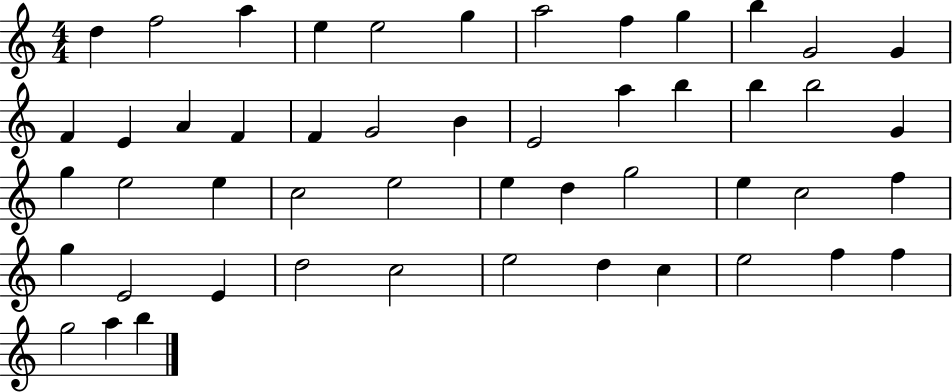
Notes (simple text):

D5/q F5/h A5/q E5/q E5/h G5/q A5/h F5/q G5/q B5/q G4/h G4/q F4/q E4/q A4/q F4/q F4/q G4/h B4/q E4/h A5/q B5/q B5/q B5/h G4/q G5/q E5/h E5/q C5/h E5/h E5/q D5/q G5/h E5/q C5/h F5/q G5/q E4/h E4/q D5/h C5/h E5/h D5/q C5/q E5/h F5/q F5/q G5/h A5/q B5/q